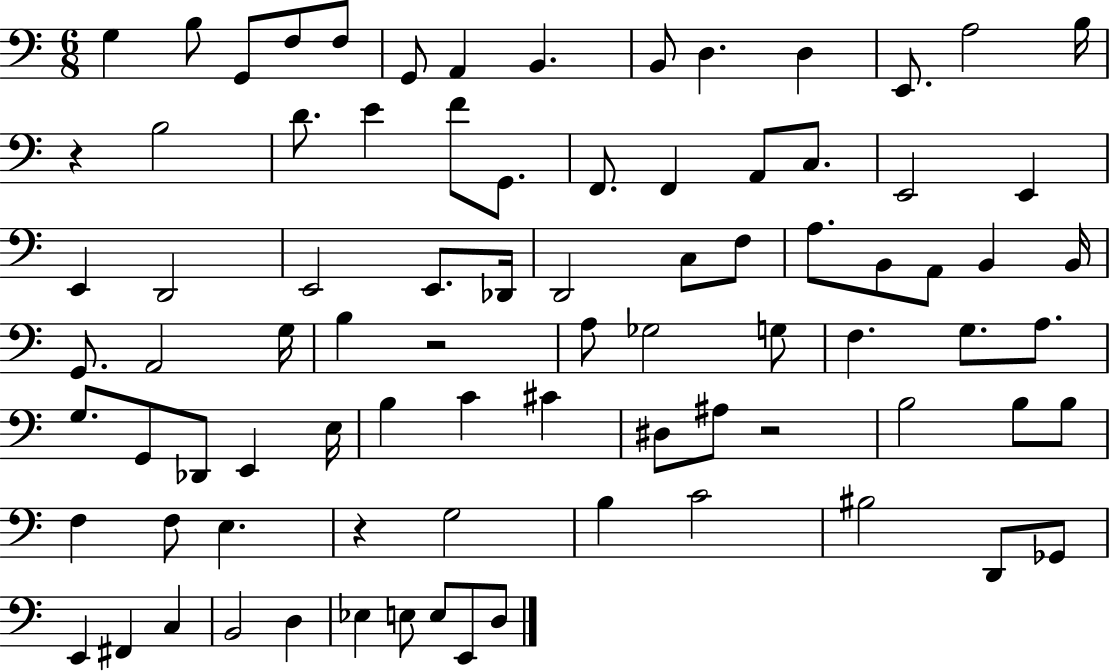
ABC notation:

X:1
T:
M:6/8
L:1/8
K:C clef=bass
G,2 B, G,, F, F, | G,, A,,2 B,,3 | B,, D,3 D,2 | E,,3/2 A,4 B,/2 |
z2 B,4 | D3/2 E2 F G,,3/2 | F,,3/2 F,,2 A,, C,3/2 | E,,4 E,,2 |
E,,2 D,,4 | E,,4 E,,3/2 _D,,/2 | D,,4 C, F, | A,3/2 B,, A,, B,,2 B,,/2 |
G,,3/2 A,,4 G,/2 | B,2 z4 | A, _G,4 =G, | F,3 G,3/2 A,3/2 |
G,3/2 G,, _D,, E,,2 E,/2 | B,2 C2 ^C2 | ^D, ^A, z4 | B,4 B, B, |
F,2 F, E,3 | z2 G,4 | B,2 C4 | ^B,4 D,, _G,, |
E,,2 ^F,,2 C,2 | B,,4 D,2 | _E,2 =E, =E, =E,, D, |]